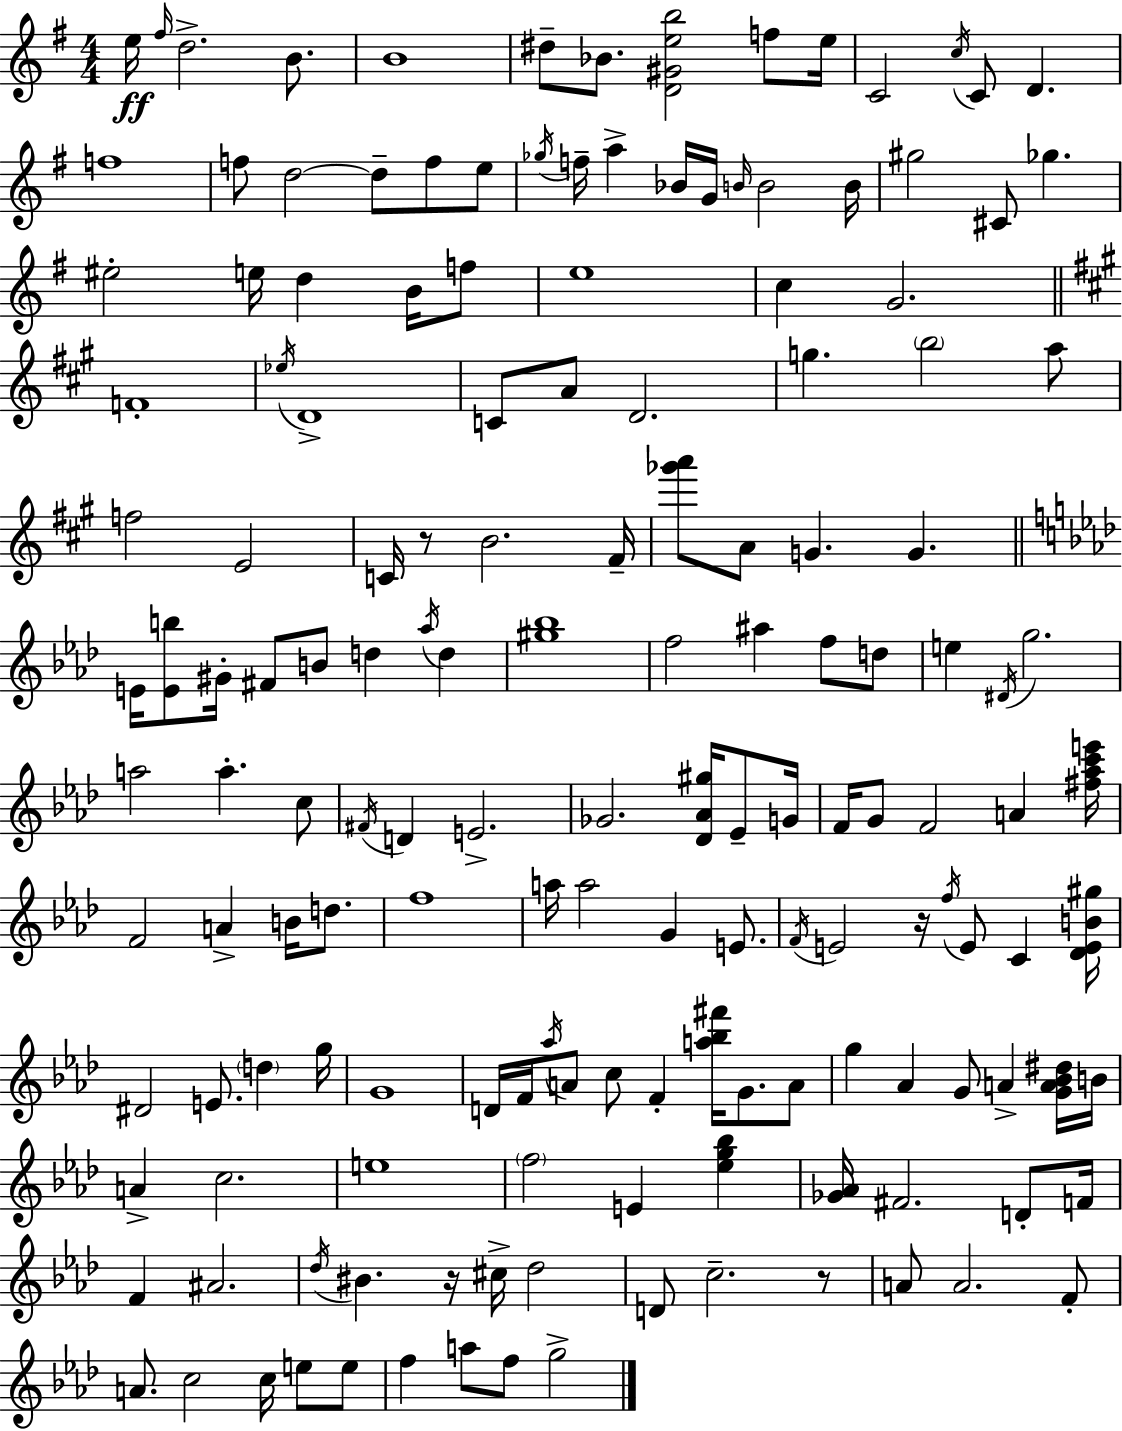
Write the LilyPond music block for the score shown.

{
  \clef treble
  \numericTimeSignature
  \time 4/4
  \key g \major
  e''16\ff \grace { fis''16 } d''2.-> b'8. | b'1 | dis''8-- bes'8. <d' gis' e'' b''>2 f''8 e''16 | c'2 \acciaccatura { c''16 } c'8 d'4. | \break f''1 | f''8 d''2~ d''8-- f''8 e''8 | \acciaccatura { ges''16 } f''16-- a''4-> bes'16 g'16 \grace { b'16 } b'2 b'16 | gis''2 cis'8 ges''4. | \break eis''2-. e''16 d''4 b'16 f''8 | e''1 | c''4 g'2. | \bar "||" \break \key a \major f'1-. | \acciaccatura { ees''16 } d'1-> | c'8 a'8 d'2. | g''4. \parenthesize b''2 a''8 | \break f''2 e'2 | c'16 r8 b'2. fis'16-- | <ges''' a'''>8 a'8 g'4. g'4. | \bar "||" \break \key aes \major e'16 <e' b''>8 gis'16-. fis'8 b'8 d''4 \acciaccatura { aes''16 } d''4 | <gis'' bes''>1 | f''2 ais''4 f''8 d''8 | e''4 \acciaccatura { dis'16 } g''2. | \break a''2 a''4.-. c''8 | \acciaccatura { fis'16 } d'4 e'2.-> | ges'2. <des' aes' gis''>16 ees'8-- g'16 | f'16 g'8 f'2 a'4 <fis'' aes'' c''' e'''>16 | \break f'2 a'4-> b'16 d''8. | f''1 | a''16 a''2 g'4 e'8. | \acciaccatura { f'16 } e'2 r16 \acciaccatura { f''16 } e'8 c'4 <des' e' b' gis''>16 | \break dis'2 e'8. \parenthesize d''4 g''16 | g'1 | d'16 f'16 \acciaccatura { aes''16 } a'8 c''8 f'4-. <a'' bes'' fis'''>16 g'8. a'8 | g''4 aes'4 g'8 a'4-> <g' a' bes' dis''>16 b'16 | \break a'4-> c''2. | e''1 | \parenthesize f''2 e'4 <ees'' g'' bes''>4 | <ges' aes'>16 fis'2. d'8-. f'16 | \break f'4 ais'2. | \acciaccatura { des''16 } bis'4. r16 cis''16-> des''2 | d'8 c''2.-- r8 | a'8 a'2. f'8-. | \break a'8. c''2 c''16 e''8 e''8 | f''4 a''8 f''8 g''2-> | \bar "|."
}